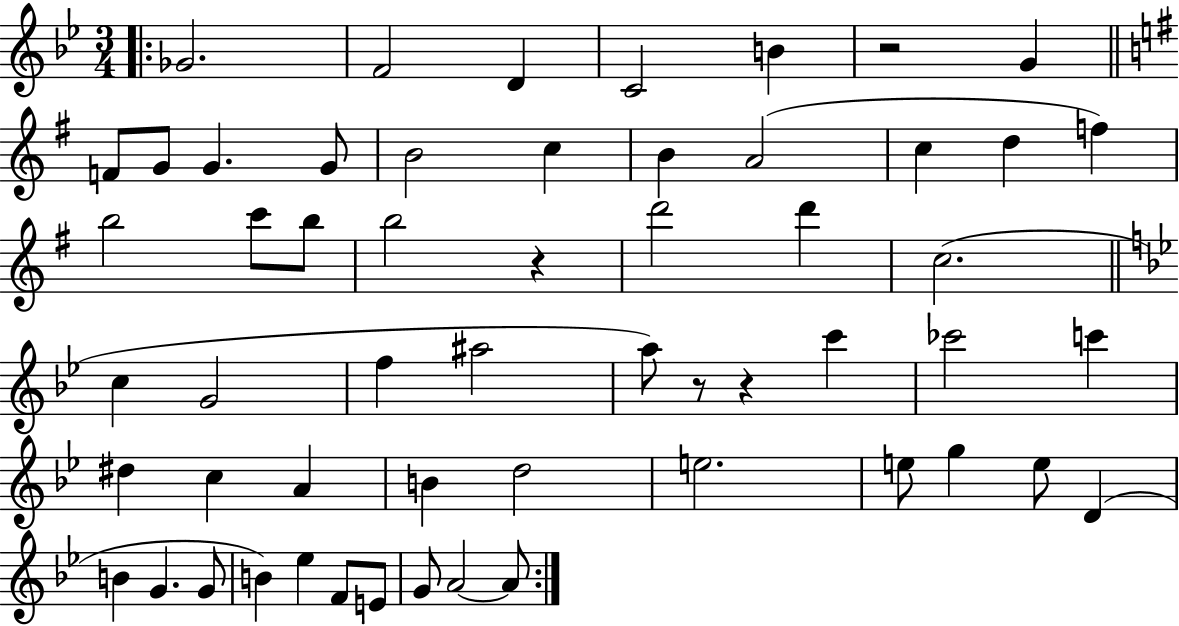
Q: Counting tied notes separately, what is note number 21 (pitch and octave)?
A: B5